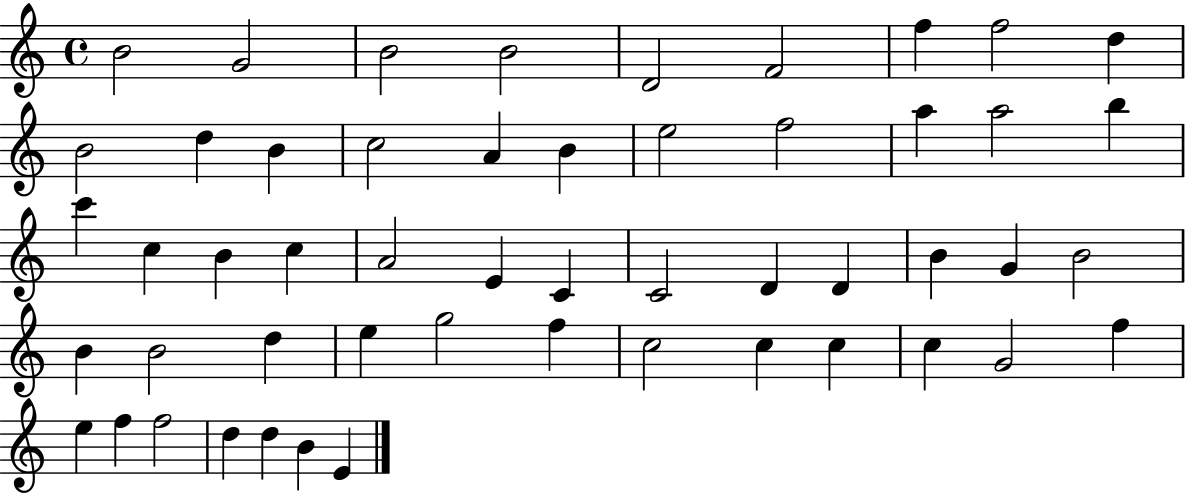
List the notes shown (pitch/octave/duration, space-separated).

B4/h G4/h B4/h B4/h D4/h F4/h F5/q F5/h D5/q B4/h D5/q B4/q C5/h A4/q B4/q E5/h F5/h A5/q A5/h B5/q C6/q C5/q B4/q C5/q A4/h E4/q C4/q C4/h D4/q D4/q B4/q G4/q B4/h B4/q B4/h D5/q E5/q G5/h F5/q C5/h C5/q C5/q C5/q G4/h F5/q E5/q F5/q F5/h D5/q D5/q B4/q E4/q